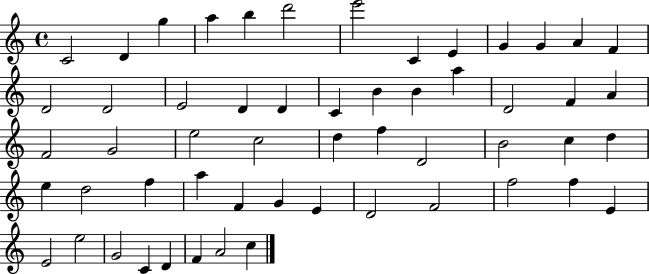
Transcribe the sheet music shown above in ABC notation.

X:1
T:
M:C
L:1/8
K:C
C4 D2 g2 | a2 b2 d'4 | e'4 C2 E2 | G2 G2 A2 F2 |
D4 D4 | E4 D2 D2 | C2 B2 B2 a2 | D4 F2 A2 |
F4 G4 | e4 c4 | d2 f2 D4 | B4 c2 d2 |
e2 d4 f2 | a2 F2 G2 E2 | D4 F4 | f4 f2 E2 |
E4 e4 | G4 C2 D2 | F2 A4 c2 |]